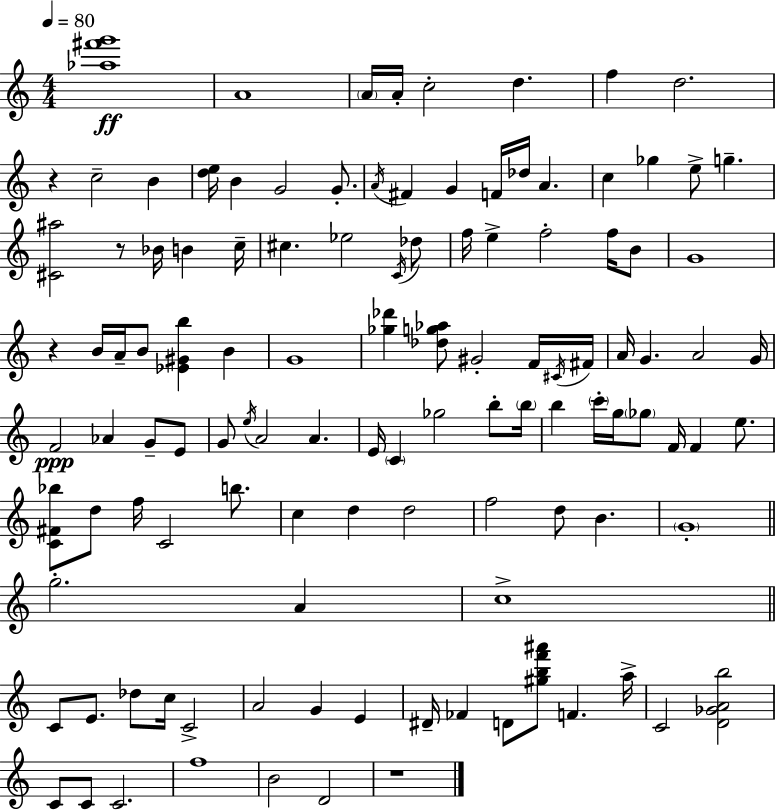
{
  \clef treble
  \numericTimeSignature
  \time 4/4
  \key c \major
  \tempo 4 = 80
  <aes'' fis''' g'''>1\ff | a'1 | \parenthesize a'16 a'16-. c''2-. d''4. | f''4 d''2. | \break r4 c''2-- b'4 | <d'' e''>16 b'4 g'2 g'8.-. | \acciaccatura { a'16 } fis'4 g'4 f'16 des''16 a'4. | c''4 ges''4 e''8-> g''4.-- | \break <cis' ais''>2 r8 bes'16 b'4 c''16-- | cis''4. ees''2 \acciaccatura { c'16 } des''8 | f''16 e''4-> f''2-. f''16 b'8 | g'1 | \break r4 b'16 a'16-- b'8 <ees' gis' b''>4 b'4 | g'1 | <ges'' des'''>4 <des'' g'' aes''>8 gis'2-. f'16 \acciaccatura { cis'16 } fis'16 | a'16 g'4. a'2 g'16 | \break f'2\ppp aes'4 g'8-- e'8 | g'8 \acciaccatura { e''16 } a'2 a'4. | e'16 \parenthesize c'4 ges''2 b''8-. \parenthesize b''16 | b''4 \parenthesize c'''16-. g''16 \parenthesize ges''8 f'16 f'4 e''8. | \break <c' fis' bes''>8 d''8 f''16 c'2 b''8. | c''4 d''4 d''2 | f''2 d''8 b'4. | \parenthesize g'1-. | \break \bar "||" \break \key a \minor g''2.-. a'4 | c''1-> | \bar "||" \break \key c \major c'8 e'8. des''8 c''16 c'2-> | a'2 g'4 e'4 | dis'16-- fes'4 d'8 <gis'' b'' f''' ais'''>8 f'4. a''16-> | c'2 <d' ges' a' b''>2 | \break c'8 c'8 c'2. | f''1 | b'2 d'2 | r1 | \break \bar "|."
}